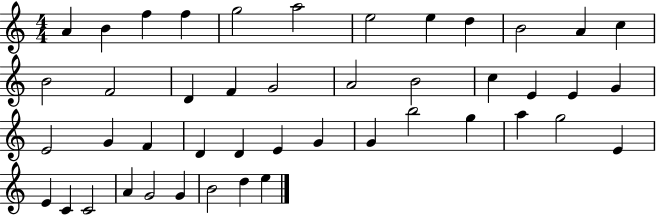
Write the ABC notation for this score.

X:1
T:
M:4/4
L:1/8
K:C
A2 B2 f2 f2 | g4 a4 | e4 e2 d2 | B4 A2 c2 |
B4 F4 | D2 F2 G4 | A4 B4 | c2 E2 E2 G2 |
E4 G2 F2 | D2 D2 E2 G2 | G2 b4 g2 | a2 g4 E2 |
E2 C2 C4 | A2 G4 G2 | B4 d2 e2 |]